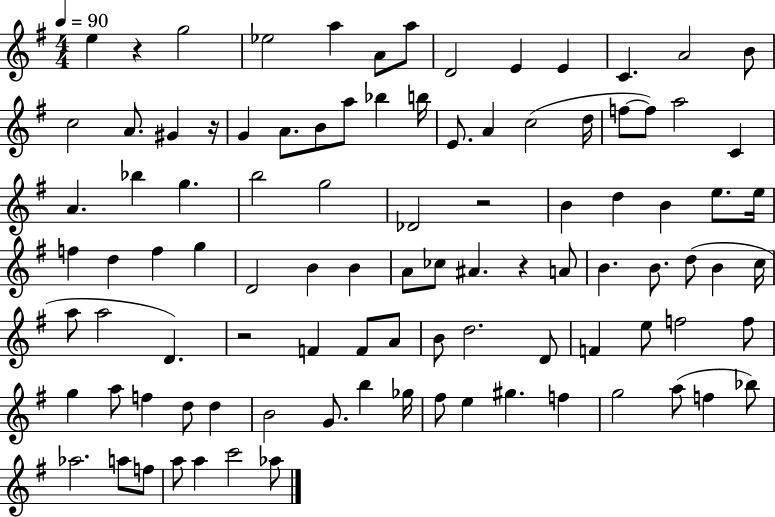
E5/q R/q G5/h Eb5/h A5/q A4/e A5/e D4/h E4/q E4/q C4/q. A4/h B4/e C5/h A4/e. G#4/q R/s G4/q A4/e. B4/e A5/e Bb5/q B5/s E4/e. A4/q C5/h D5/s F5/e F5/e A5/h C4/q A4/q. Bb5/q G5/q. B5/h G5/h Db4/h R/h B4/q D5/q B4/q E5/e. E5/s F5/q D5/q F5/q G5/q D4/h B4/q B4/q A4/e Cb5/e A#4/q. R/q A4/e B4/q. B4/e. D5/e B4/q C5/s A5/e A5/h D4/q. R/h F4/q F4/e A4/e B4/e D5/h. D4/e F4/q E5/e F5/h F5/e G5/q A5/e F5/q D5/e D5/q B4/h G4/e. B5/q Gb5/s F#5/e E5/q G#5/q. F5/q G5/h A5/e F5/q Bb5/e Ab5/h. A5/e F5/e A5/e A5/q C6/h Ab5/e